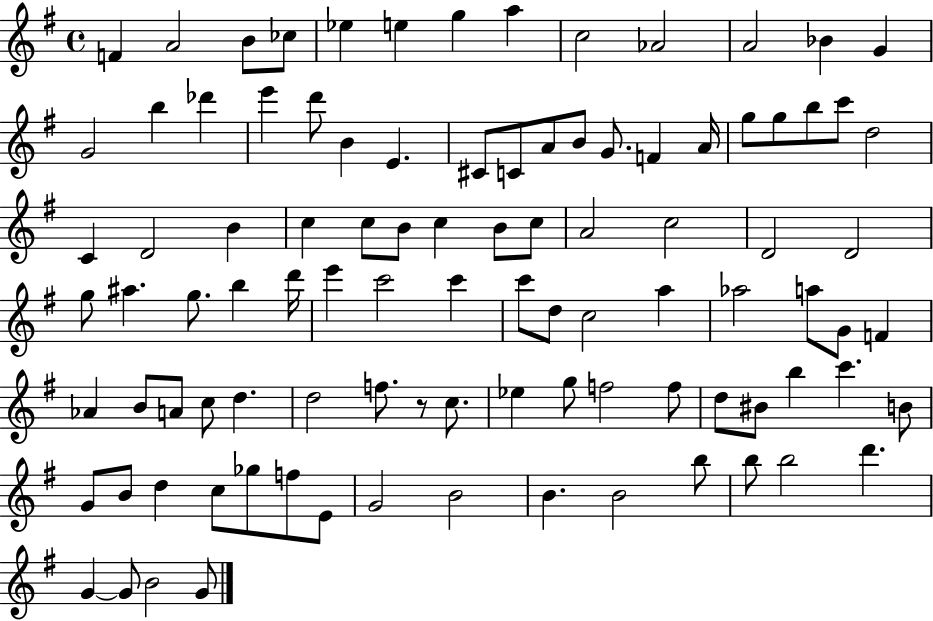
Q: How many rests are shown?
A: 1